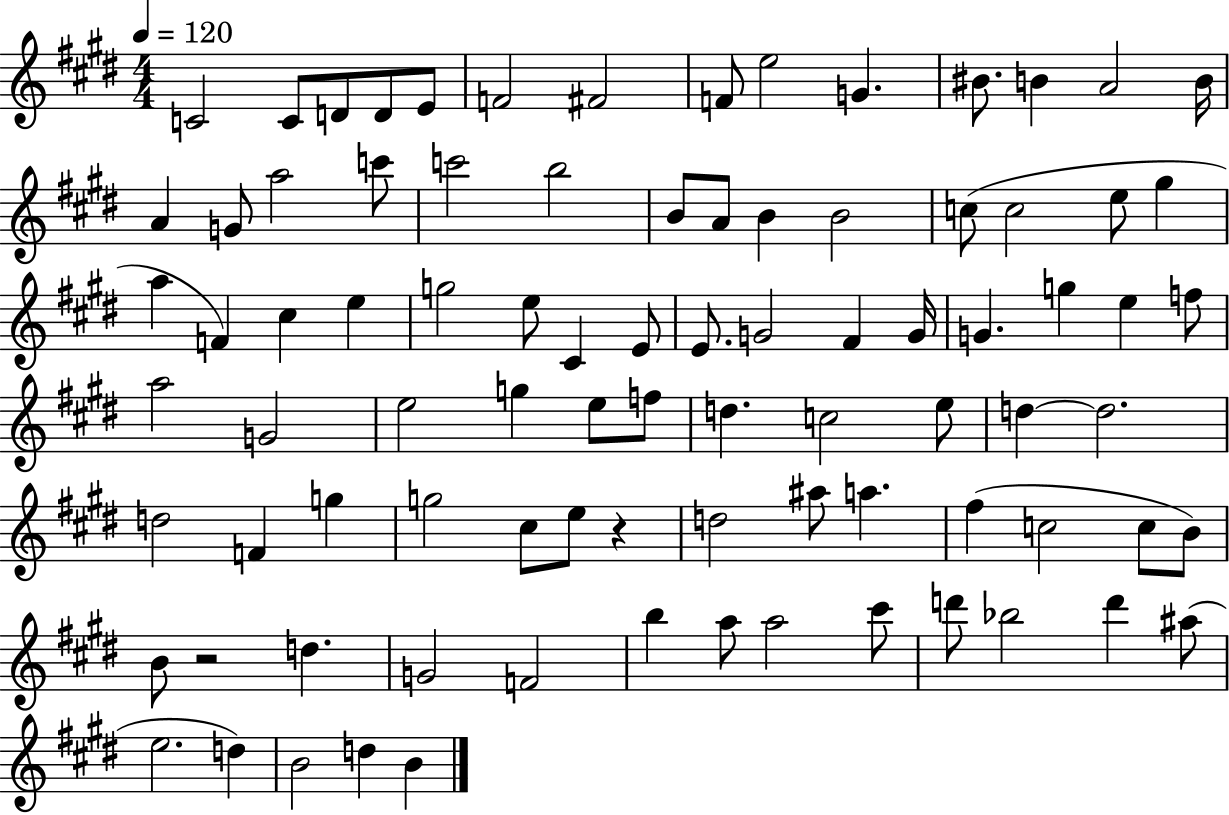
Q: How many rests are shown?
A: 2